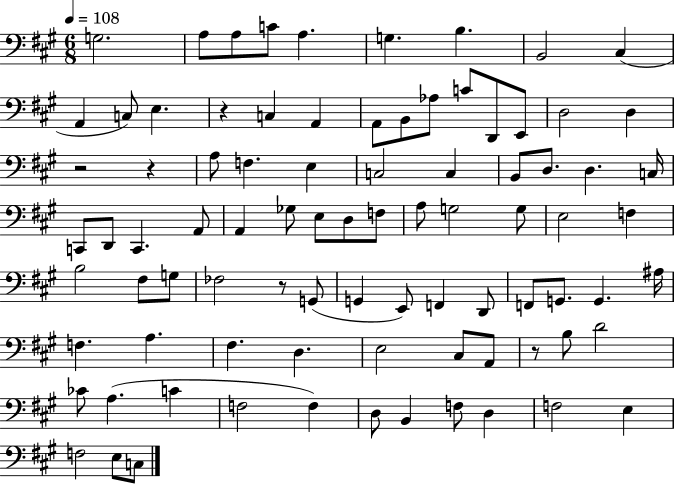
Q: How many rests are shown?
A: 5